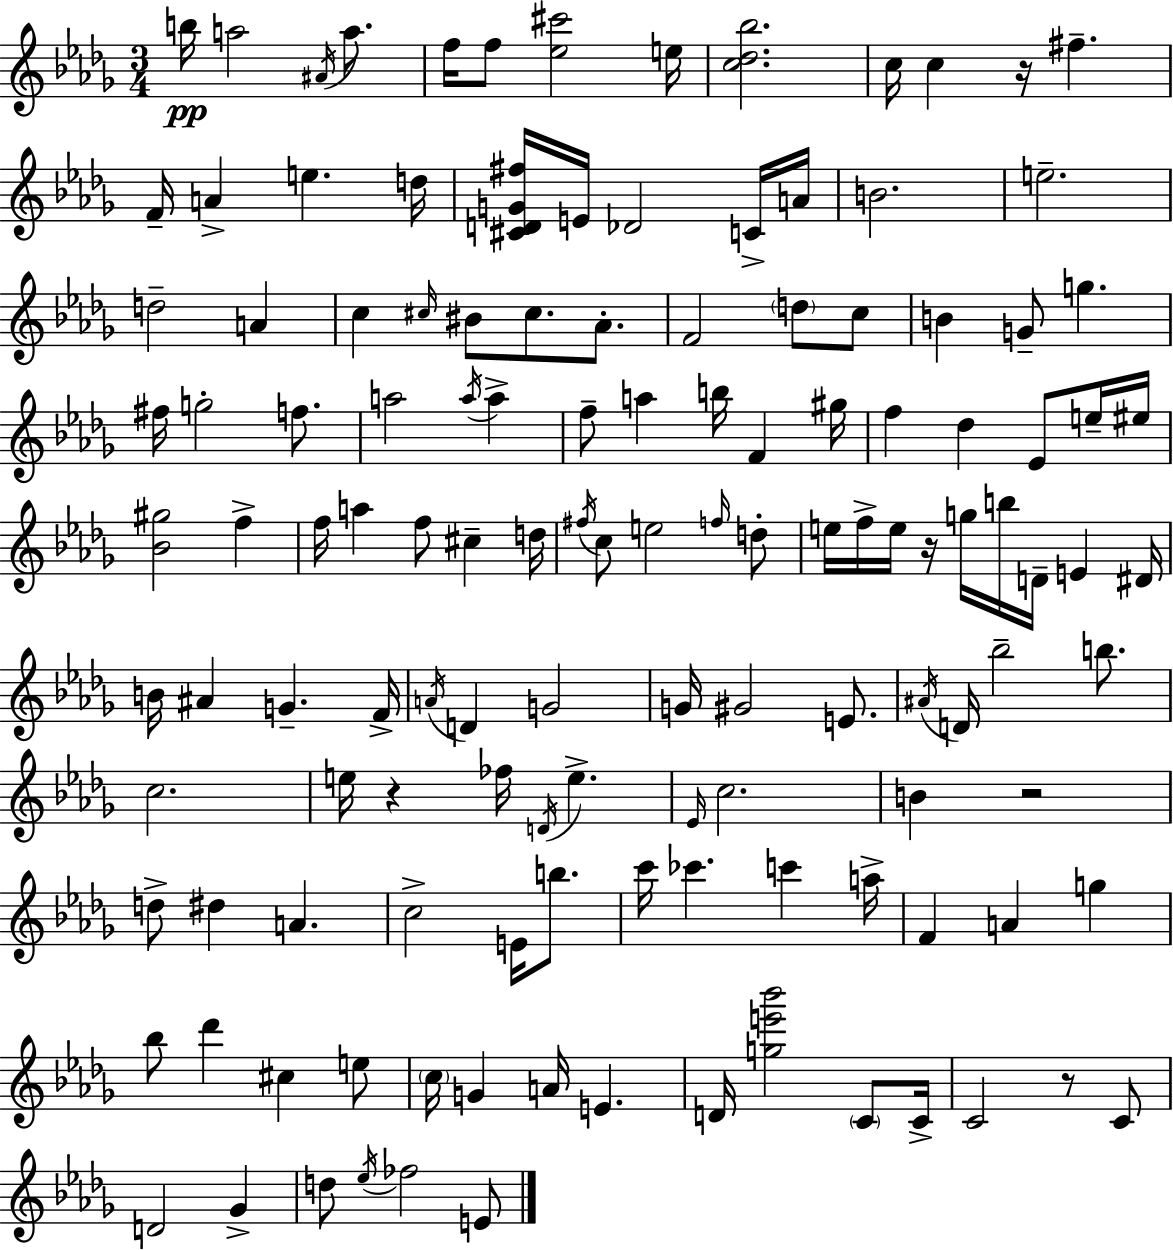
X:1
T:
M:3/4
L:1/8
K:Bbm
!pp!=b/2 =a4 {/^A/2} =a3/2 | f/2 f [e^c']4 =e/2 | [cdb]6 | c/2 c2 z/2 !tenuto!^f3 |
!tenuto!F/2 !accent!=A2 =e3 =d/2 | [^C=D=G^f]/2 =E/2 _D4 !accent!=C/2 =A/2 | =B6 | !tenuto!=e6 |
!tenuto!=d4 =A2 | c2 {^c/2} ^B ^c3/2 .A3/2 | F4 =d c | =B2 !tenuto!=G =g3 |
^f/2 .=g4 =f3/2 | =a4 {/=a/2} !accent!=a2 | !tenuto!f =a2 =b/2 F2 ^g/2 | f2 d2 E !tenuto!=e/2 ^e/2 |
[B^g]4 !accent!f2 | f/2 =a2 f !tenuto!^c2 =d/2 | {/^f/2} c =e4 {=f/2} .=d | =e/2 !accent!f/2 =e/2 z/2 =g/2 =b/2 !tenuto!=D/2 =E2 ^D/2 |
=B/2 ^A2 !tenuto!=G3 !accent!F/2 | {/=A/2} =D2 =G4 | =G/2 ^G4 =E3/2 | {/^A/2} =D/2 !tenuto!b4 =b3/2 |
c6 | =e/2 z2 _f/2 {/=D/2} !accent!=e3 | {E/2} c6 | =B2 z4 |
!accent!=d ^d2 =A3 | !accent!c4 =E/2 =b3/2 | c'/2 _c'3 =c'2 !accent!=a/2 | F2 =A2 =g2 |
b d'2 ^c2 =e | c/2 =G2 =A/2 =E3 | =D/2 [=g=e'b']4 C !accent!C/2 | C4 z C |
=D4 !accent!G2 | =d {/e/2} _f4 =E |]